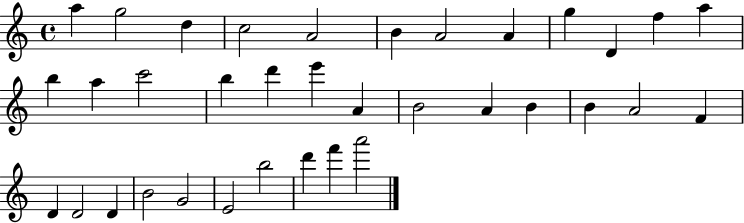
X:1
T:
M:C
L:1/8
K:C
a2 g4 d2 | c4 A4 | B2 A4 A2 | g2 D2 f2 a2 |
b2 a2 c'4 | b2 d'2 e'2 A2 | B4 A2 B2 | B2 A4 F2 |
D2 D4 D2 | B4 G4 | E4 b4 | d'2 f'2 a'4 |]